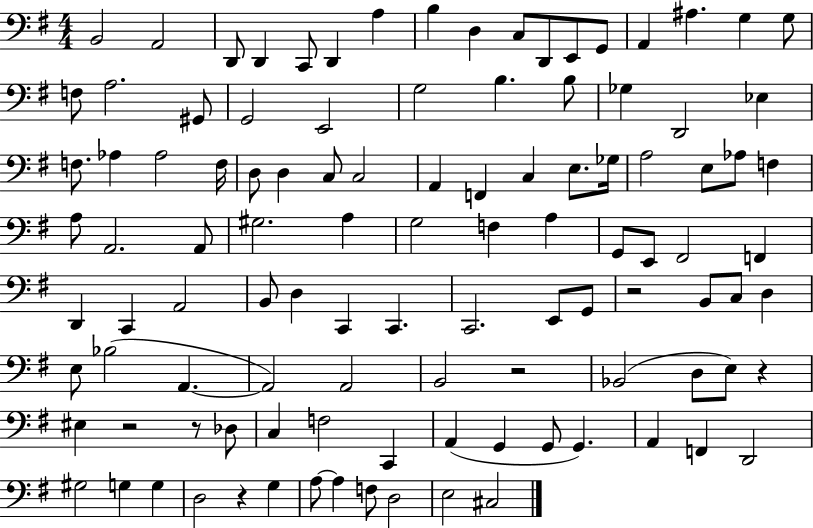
B2/h A2/h D2/e D2/q C2/e D2/q A3/q B3/q D3/q C3/e D2/e E2/e G2/e A2/q A#3/q. G3/q G3/e F3/e A3/h. G#2/e G2/h E2/h G3/h B3/q. B3/e Gb3/q D2/h Eb3/q F3/e. Ab3/q Ab3/h F3/s D3/e D3/q C3/e C3/h A2/q F2/q C3/q E3/e. Gb3/s A3/h E3/e Ab3/e F3/q A3/e A2/h. A2/e G#3/h. A3/q G3/h F3/q A3/q G2/e E2/e F#2/h F2/q D2/q C2/q A2/h B2/e D3/q C2/q C2/q. C2/h. E2/e G2/e R/h B2/e C3/e D3/q E3/e Bb3/h A2/q. A2/h A2/h B2/h R/h Bb2/h D3/e E3/e R/q E#3/q R/h R/e Db3/e C3/q F3/h C2/q A2/q G2/q G2/e G2/q. A2/q F2/q D2/h G#3/h G3/q G3/q D3/h R/q G3/q A3/e A3/q F3/e D3/h E3/h C#3/h